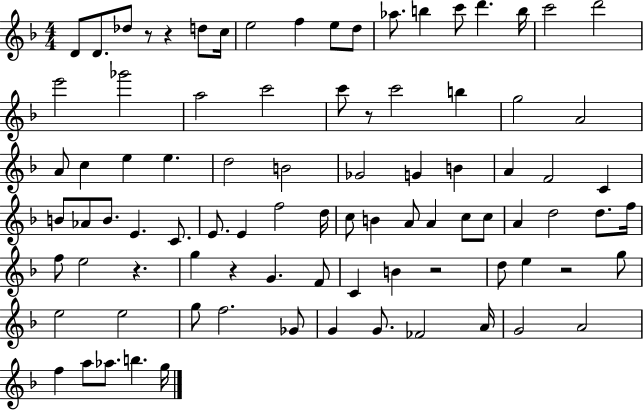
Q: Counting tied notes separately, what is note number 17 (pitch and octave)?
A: E6